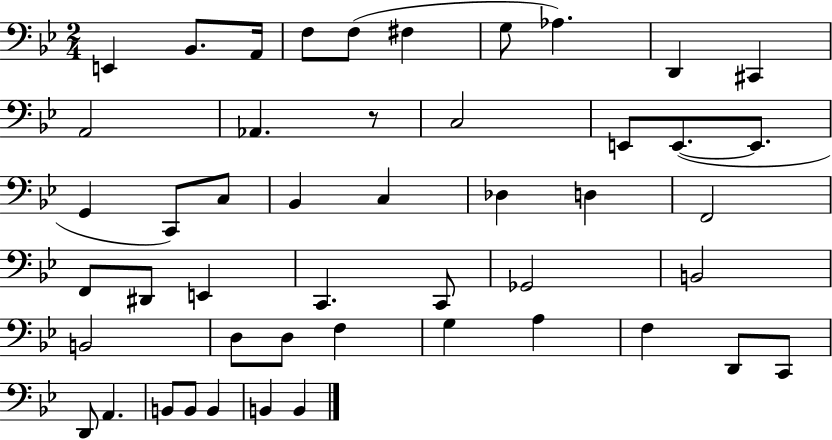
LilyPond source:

{
  \clef bass
  \numericTimeSignature
  \time 2/4
  \key bes \major
  e,4 bes,8. a,16 | f8 f8( fis4 | g8 aes4.) | d,4 cis,4 | \break a,2 | aes,4. r8 | c2 | e,8 e,8.~( e,8. | \break g,4 c,8) c8 | bes,4 c4 | des4 d4 | f,2 | \break f,8 dis,8 e,4 | c,4. c,8 | ges,2 | b,2 | \break b,2 | d8 d8 f4 | g4 a4 | f4 d,8 c,8 | \break d,8 a,4. | b,8 b,8 b,4 | b,4 b,4 | \bar "|."
}